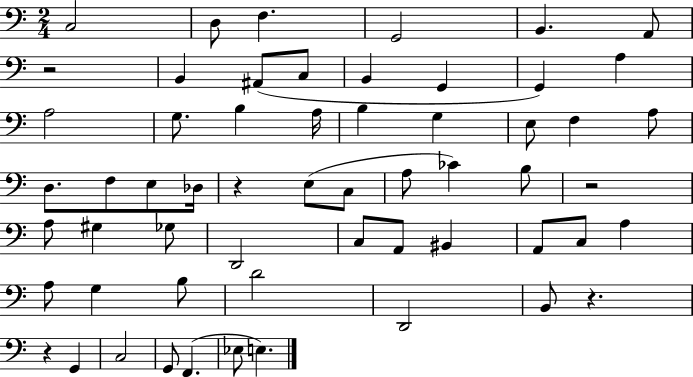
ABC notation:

X:1
T:
M:2/4
L:1/8
K:C clef=bass
C,4 | D, F,3 | G,,4 | B,,3 A,, |
z4 | B,,2 (^A,, C, | B,,2 G,,2 | G,,2) A,2 |
A,4 | G,3/2 B,2 A,/2 | B,2 G,2 | E, F,2 A, |
D,3/2 F, E, _D,/2 | z2 (E, C, | A, _C2) B, | z4 |
A, ^G,2 _G, | D,,4 | C, A,, ^B,,2 | A,, C, A,2 |
A, G,2 B, | D4 | D,,4 | B,, z3 |
z2 G,,2 | C,4 | G,, (F,,3 | _E, =E,3) |]